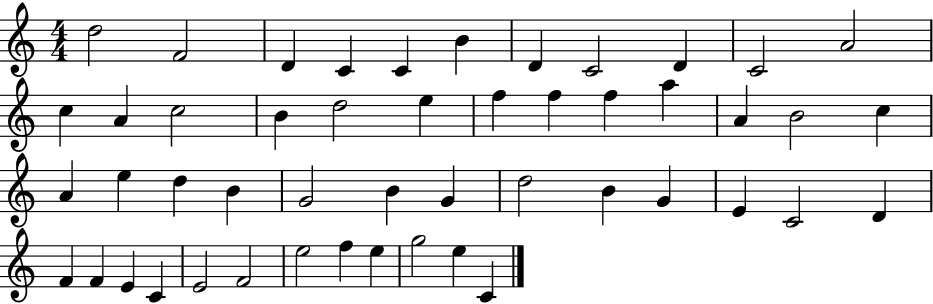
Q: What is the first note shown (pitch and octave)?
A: D5